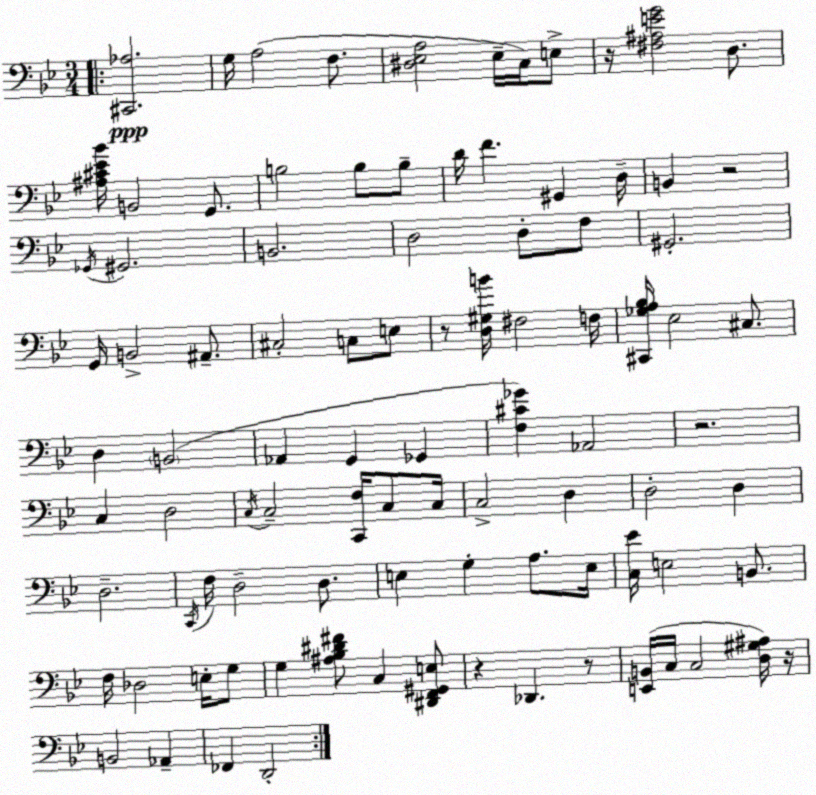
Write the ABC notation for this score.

X:1
T:
M:3/4
L:1/8
K:Bb clef=bass
|: !ppp![^C,,_A,]6 | G,/2 (A,4 F,3/2 | [^D,E,A,]4 !tenuto!E,/2 C,/2) !accent!=E, | z/2 [^F,^A,=EG]4 D,3/2 |
[^A,^CEB]/2 =B,,4 G,,3/2 | =B,4 =B, !tenuto!=B, | D/2 F3 ^G,,2 !tenuto!D,/2 | =B,,2 z4 |
{/_G,,/2} ^G,,6 | =B,,6 | D,4 .D, F, | .^G,,6 |
G,,/2 !accent!=B,,4 !tenuto!^A,,3/2 | .^C,4 =C, =E, | z [D,^G,=B]/2 ^F,4 =F,/2 | [^C,,_G,A,B,]/2 E,4 ^C,3/2 |
D,2 (=B,,4 | _A,,2 G,,2 _G,,2 | [F,^C_G]2) _A,,4 | z6 |
C,2 D,4 | {/C,/2} !tenuto!C,4 [C,,F,]/2 C, C,/2 | !accent!C,4 D,2 | .D,4 D,2 |
!tenuto!D,6 | {/C,,/2} F,/2 !tenuto!D,4 D,3/2 | =E,2 .G,2 A,3/2 =E,/2 | [C,E]/2 =E,4 =B,,3/2 |
F,/2 _D,4 .=E,/2 G, | G,2 [^A,B,^D^F] C,2 [^D,,=F,,^G,,=E,] | z2 _D,,3 z | ([=E,,=B,,]/2 C,/2 C,4 [D,^G,^A,]/2) z/2 |
=B,,4 !tenuto!_A,,2 | _F,,2 .D,,4 :|